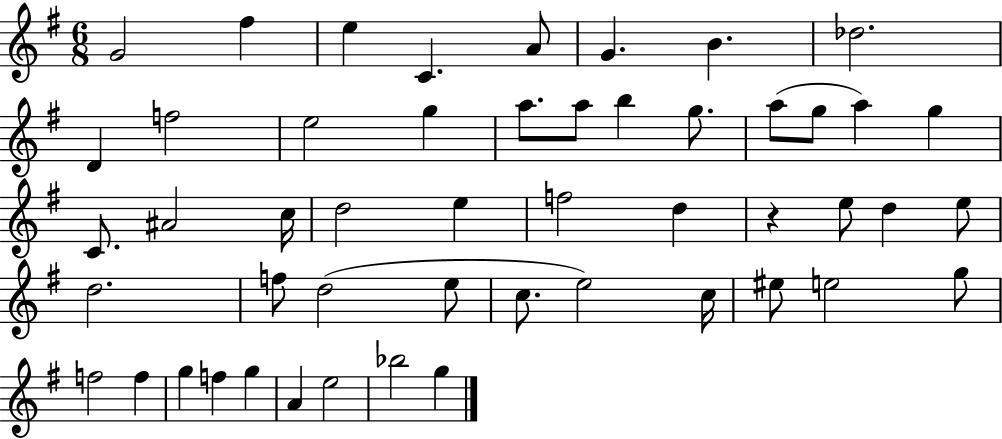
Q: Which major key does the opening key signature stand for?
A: G major